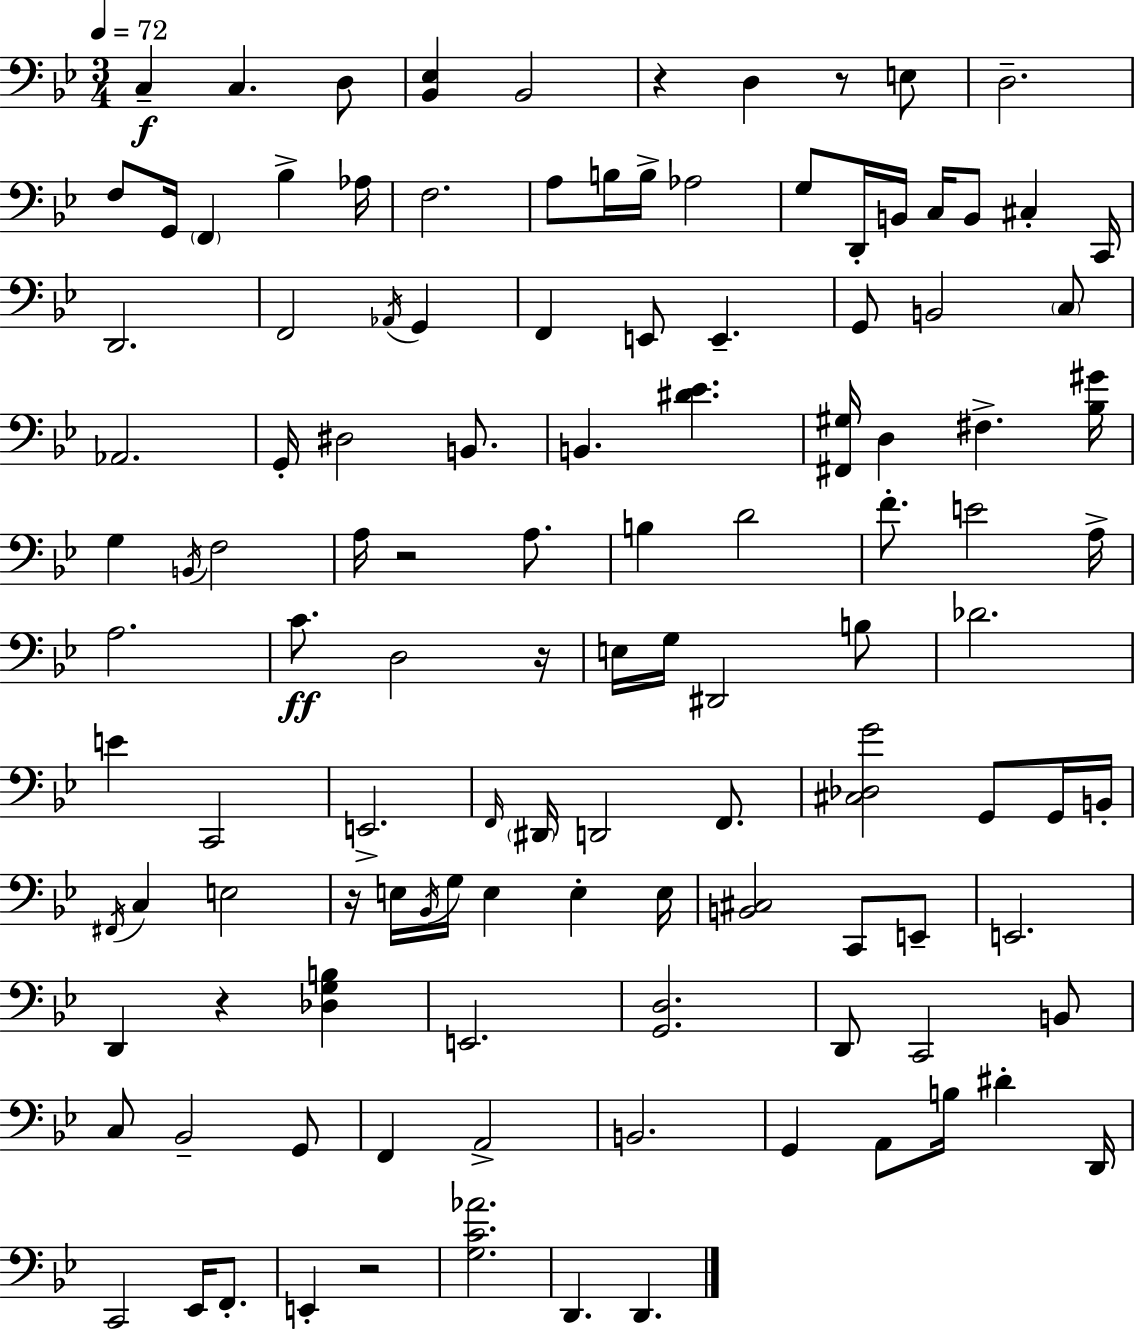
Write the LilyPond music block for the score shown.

{
  \clef bass
  \numericTimeSignature
  \time 3/4
  \key bes \major
  \tempo 4 = 72
  c4--\f c4. d8 | <bes, ees>4 bes,2 | r4 d4 r8 e8 | d2.-- | \break f8 g,16 \parenthesize f,4 bes4-> aes16 | f2. | a8 b16 b16-> aes2 | g8 d,16-. b,16 c16 b,8 cis4-. c,16 | \break d,2. | f,2 \acciaccatura { aes,16 } g,4 | f,4 e,8 e,4.-- | g,8 b,2 \parenthesize c8 | \break aes,2. | g,16-. dis2 b,8. | b,4. <dis' ees'>4. | <fis, gis>16 d4 fis4.-> <bes gis'>16 | \break g4 \acciaccatura { b,16 } f2 | a16 r2 a8. | b4 d'2 | f'8.-. e'2 a16-> | \break a2. | c'8.\ff d2 r16 | e16 g16 dis,2 b8 | des'2. | \break e'4 c,2 | e,2.-> | \grace { f,16 } \parenthesize dis,16 d,2 f,8. | <cis des g'>2 g,8 g,16 b,16-. | \break \acciaccatura { fis,16 } c4 e2 | r16 e16 \acciaccatura { bes,16 } g16 e4 e4-. e16 | <b, cis>2 c,8 e,8-- | e,2. | \break d,4 r4 <des g b>4 | e,2. | <g, d>2. | d,8 c,2 b,8 | \break c8 bes,2-- g,8 | f,4 a,2-> | b,2. | g,4 a,8 b16 dis'4-. d,16 | \break c,2 ees,16 f,8.-. | e,4-. r2 | <g c' aes'>2. | d,4. d,4. | \break \bar "|."
}